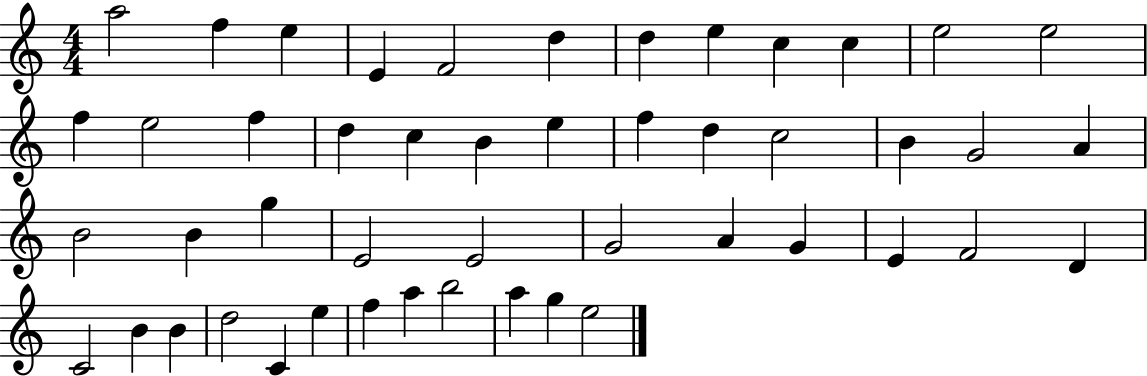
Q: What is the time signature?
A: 4/4